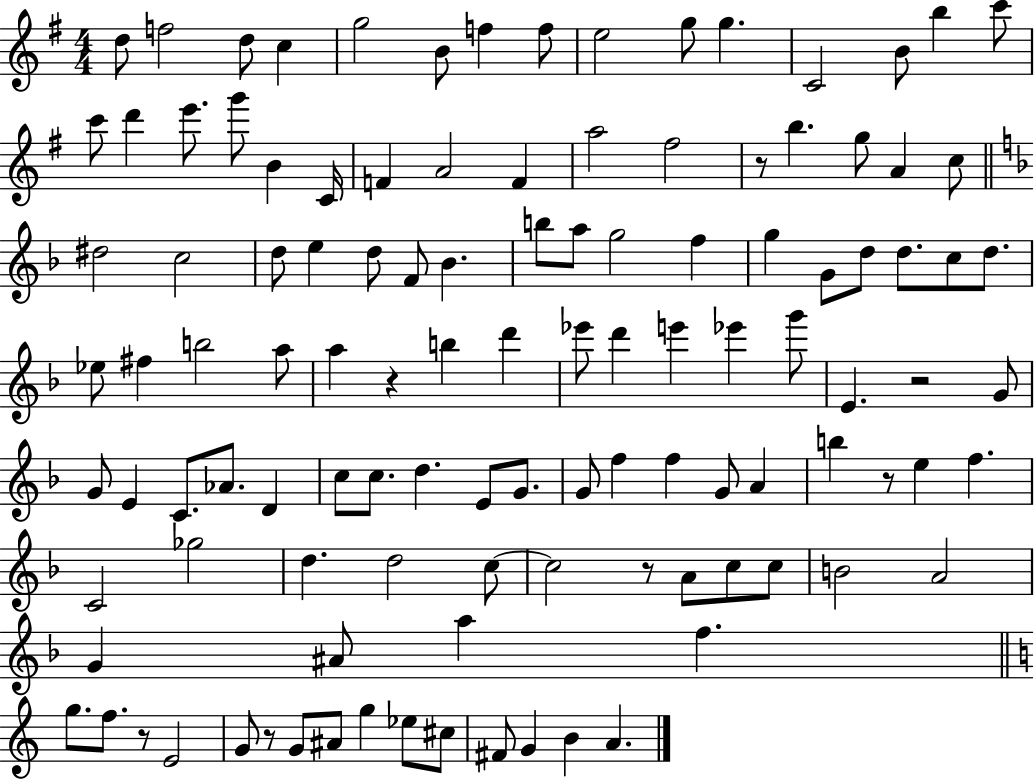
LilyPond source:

{
  \clef treble
  \numericTimeSignature
  \time 4/4
  \key g \major
  d''8 f''2 d''8 c''4 | g''2 b'8 f''4 f''8 | e''2 g''8 g''4. | c'2 b'8 b''4 c'''8 | \break c'''8 d'''4 e'''8. g'''8 b'4 c'16 | f'4 a'2 f'4 | a''2 fis''2 | r8 b''4. g''8 a'4 c''8 | \break \bar "||" \break \key f \major dis''2 c''2 | d''8 e''4 d''8 f'8 bes'4. | b''8 a''8 g''2 f''4 | g''4 g'8 d''8 d''8. c''8 d''8. | \break ees''8 fis''4 b''2 a''8 | a''4 r4 b''4 d'''4 | ees'''8 d'''4 e'''4 ees'''4 g'''8 | e'4. r2 g'8 | \break g'8 e'4 c'8. aes'8. d'4 | c''8 c''8. d''4. e'8 g'8. | g'8 f''4 f''4 g'8 a'4 | b''4 r8 e''4 f''4. | \break c'2 ges''2 | d''4. d''2 c''8~ | c''2 r8 a'8 c''8 c''8 | b'2 a'2 | \break g'4 ais'8 a''4 f''4. | \bar "||" \break \key a \minor g''8. f''8. r8 e'2 | g'8 r8 g'8 ais'8 g''4 ees''8 cis''8 | fis'8 g'4 b'4 a'4. | \bar "|."
}